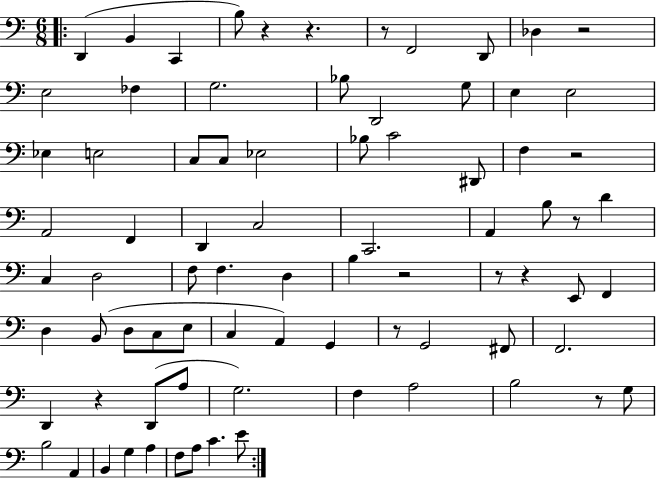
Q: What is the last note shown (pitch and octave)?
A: E4